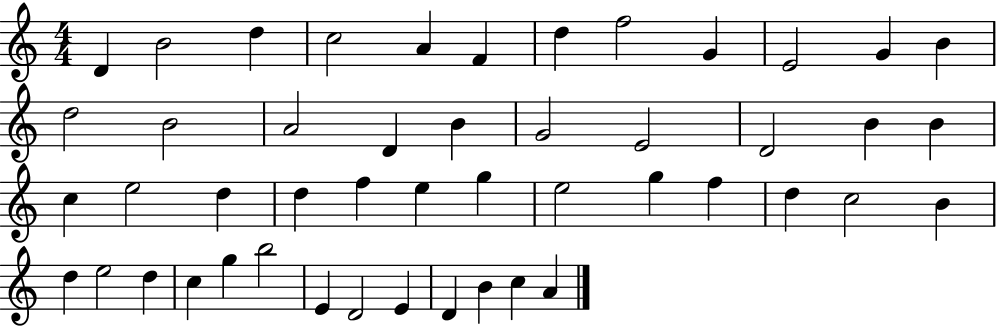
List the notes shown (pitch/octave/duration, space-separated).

D4/q B4/h D5/q C5/h A4/q F4/q D5/q F5/h G4/q E4/h G4/q B4/q D5/h B4/h A4/h D4/q B4/q G4/h E4/h D4/h B4/q B4/q C5/q E5/h D5/q D5/q F5/q E5/q G5/q E5/h G5/q F5/q D5/q C5/h B4/q D5/q E5/h D5/q C5/q G5/q B5/h E4/q D4/h E4/q D4/q B4/q C5/q A4/q